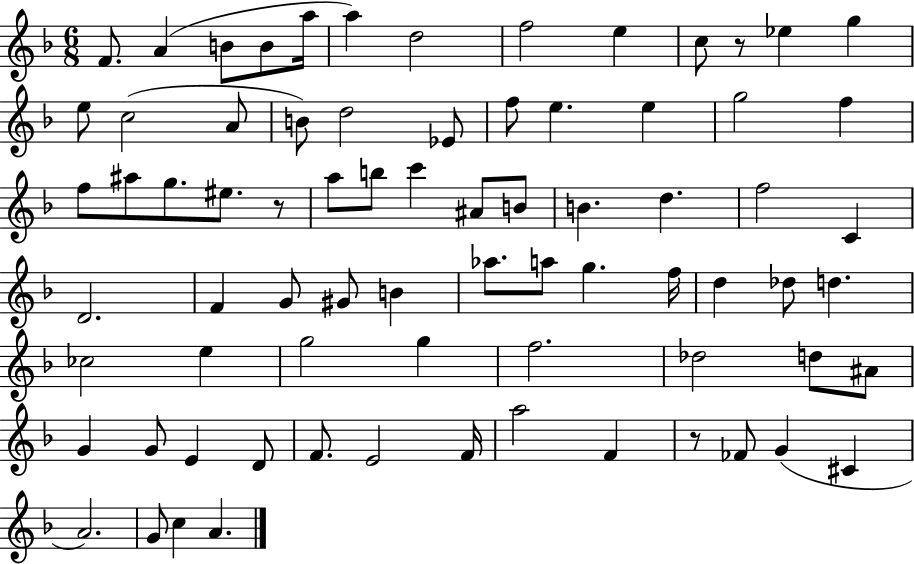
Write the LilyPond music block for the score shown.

{
  \clef treble
  \numericTimeSignature
  \time 6/8
  \key f \major
  f'8. a'4( b'8 b'8 a''16 | a''4) d''2 | f''2 e''4 | c''8 r8 ees''4 g''4 | \break e''8 c''2( a'8 | b'8) d''2 ees'8 | f''8 e''4. e''4 | g''2 f''4 | \break f''8 ais''8 g''8. eis''8. r8 | a''8 b''8 c'''4 ais'8 b'8 | b'4. d''4. | f''2 c'4 | \break d'2. | f'4 g'8 gis'8 b'4 | aes''8. a''8 g''4. f''16 | d''4 des''8 d''4. | \break ces''2 e''4 | g''2 g''4 | f''2. | des''2 d''8 ais'8 | \break g'4 g'8 e'4 d'8 | f'8. e'2 f'16 | a''2 f'4 | r8 fes'8 g'4( cis'4 | \break a'2.) | g'8 c''4 a'4. | \bar "|."
}